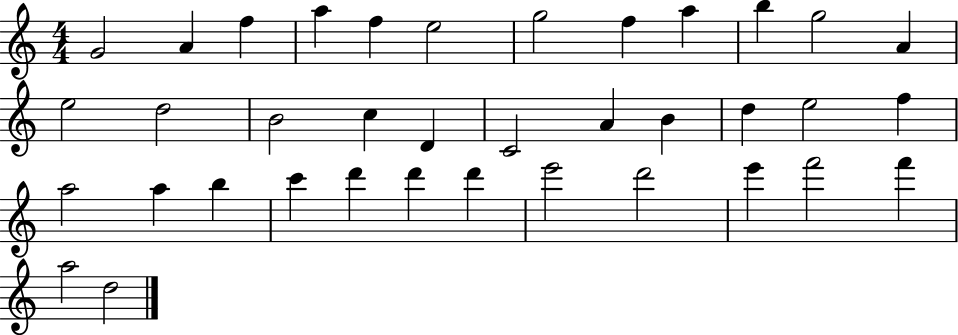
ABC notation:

X:1
T:
M:4/4
L:1/8
K:C
G4 A2 f2 | a2 f2 e4 | g4 f2 a2 | b2 g4 A2 |
e4 d4 | B4 c2 D2 | C4 A2 B2 | d2 e4 f2 |
a4 a2 b2 | c'2 d'2 d'2 d'2 | e'4 d'4 | e'2 f'4 f'2 |
a4 d4 |]